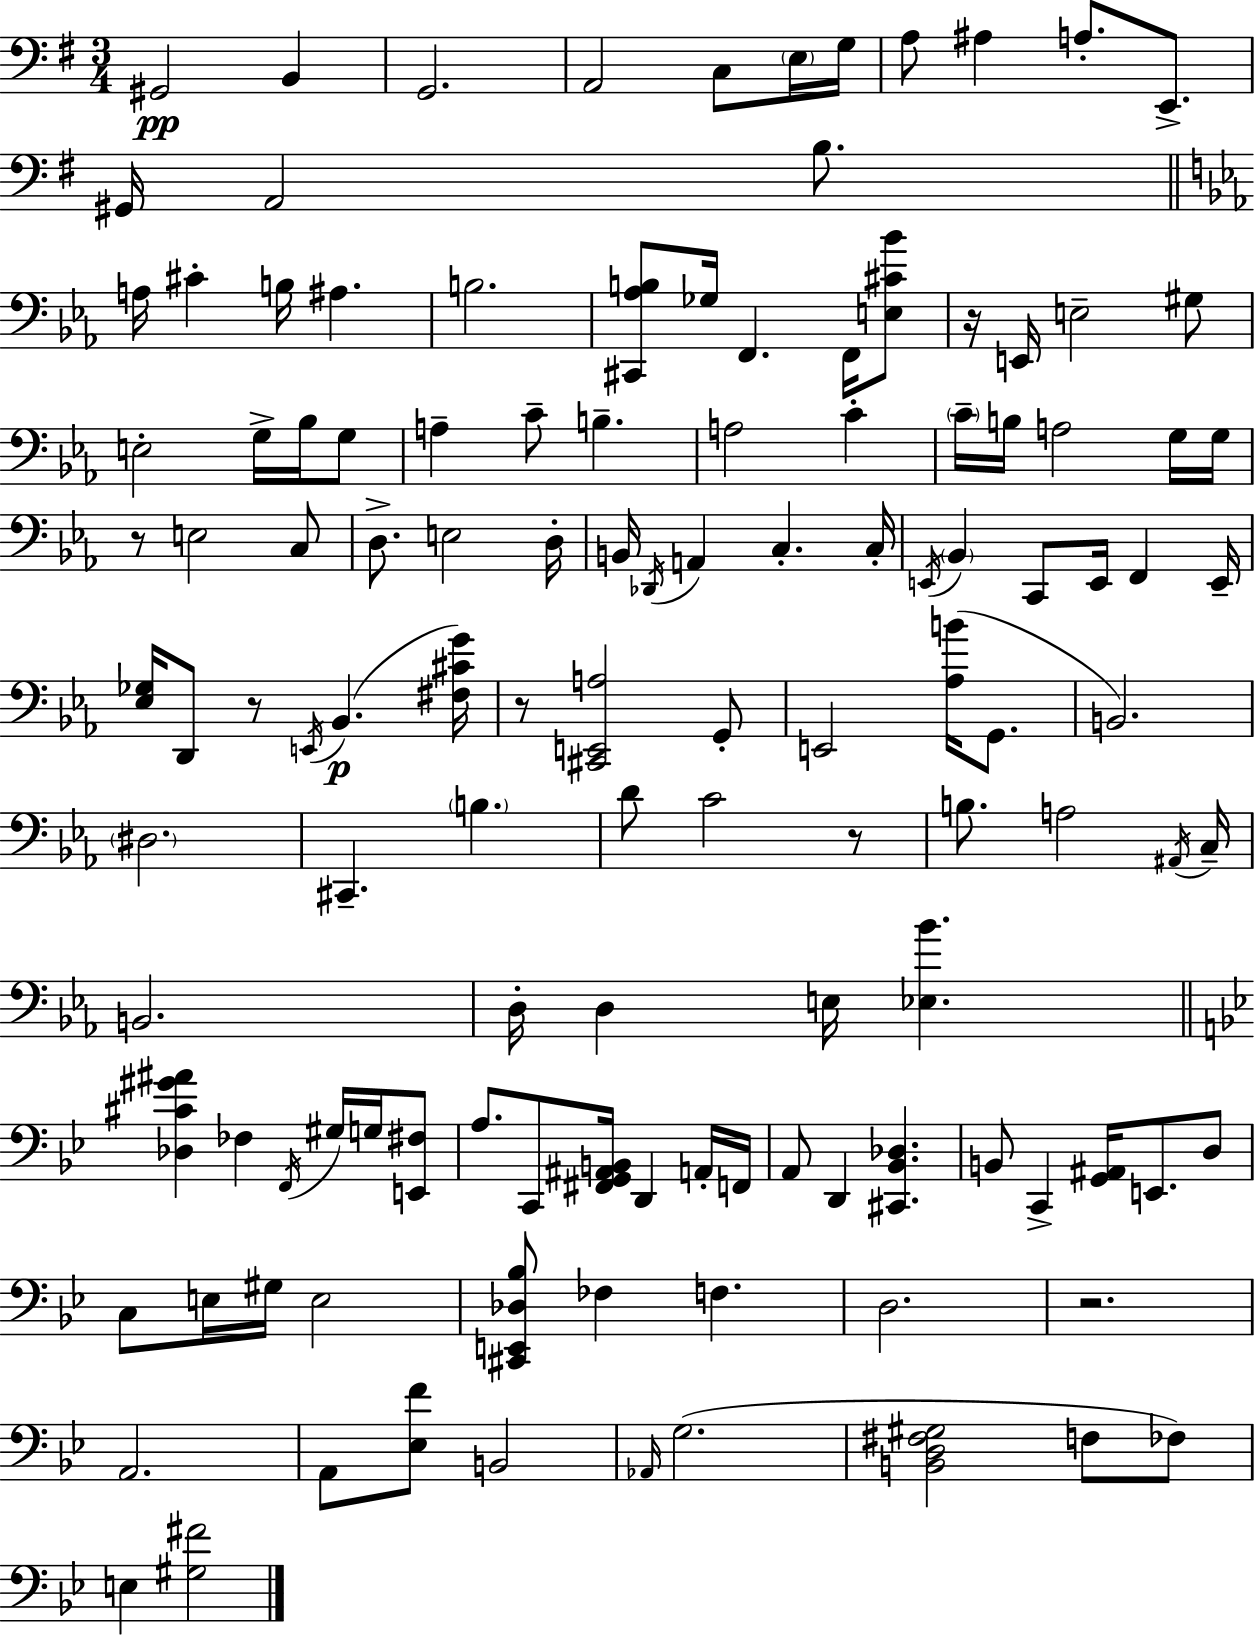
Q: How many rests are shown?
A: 6